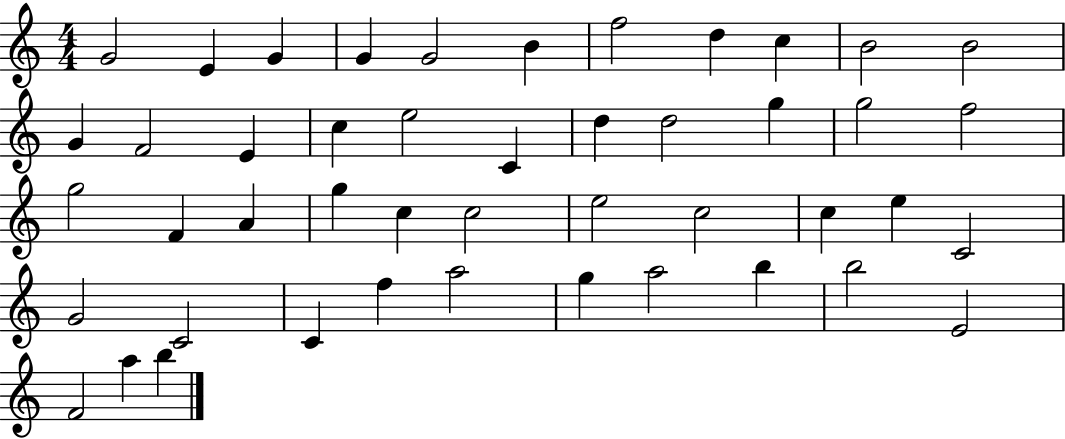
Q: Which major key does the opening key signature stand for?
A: C major